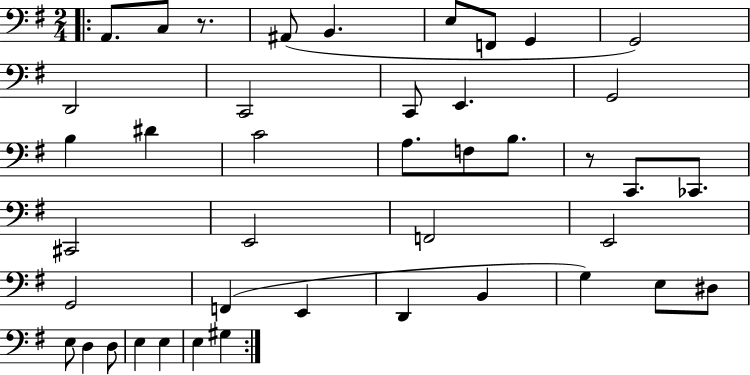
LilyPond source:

{
  \clef bass
  \numericTimeSignature
  \time 2/4
  \key g \major
  \repeat volta 2 { \bar ".|:" a,8. c8 r8. | ais,8( b,4. | e8 f,8 g,4 | g,2) | \break d,2 | c,2 | c,8 e,4. | g,2 | \break b4 dis'4 | c'2 | a8. f8 b8. | r8 c,8. ces,8. | \break cis,2 | e,2 | f,2 | e,2 | \break g,2 | f,4( e,4 | d,4 b,4 | g4) e8 dis8 | \break e8 d4 d8 | e4 e4 | e4 gis4 | }
}